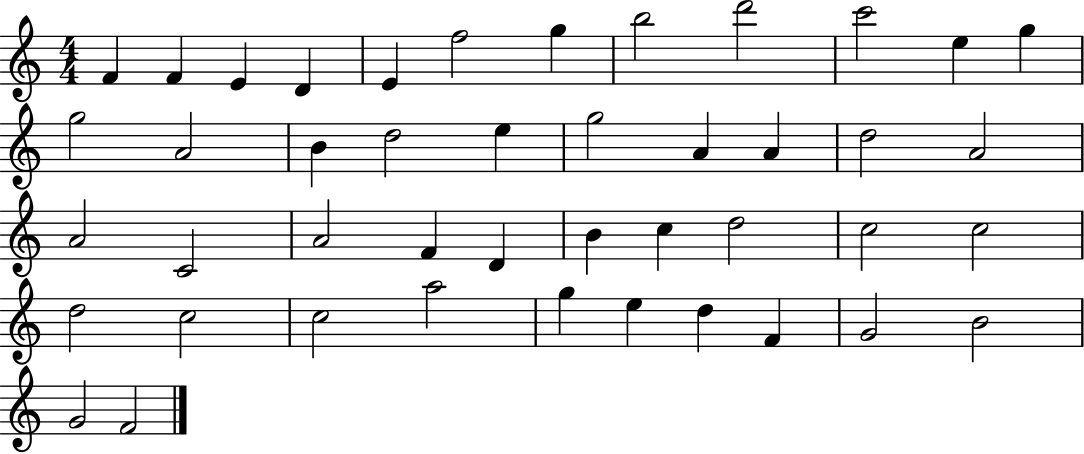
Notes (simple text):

F4/q F4/q E4/q D4/q E4/q F5/h G5/q B5/h D6/h C6/h E5/q G5/q G5/h A4/h B4/q D5/h E5/q G5/h A4/q A4/q D5/h A4/h A4/h C4/h A4/h F4/q D4/q B4/q C5/q D5/h C5/h C5/h D5/h C5/h C5/h A5/h G5/q E5/q D5/q F4/q G4/h B4/h G4/h F4/h